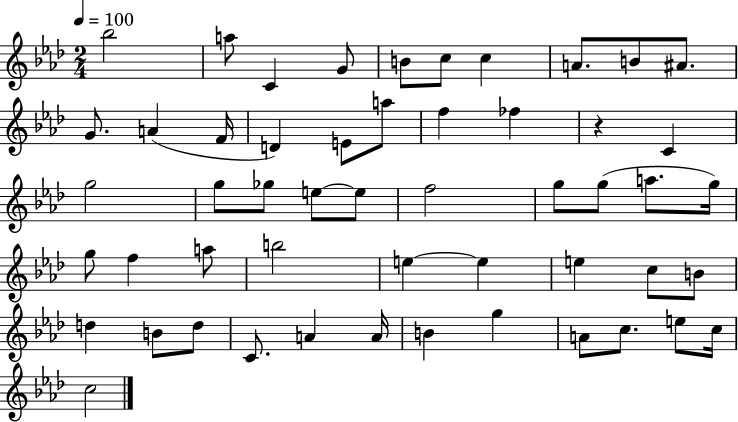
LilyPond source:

{
  \clef treble
  \numericTimeSignature
  \time 2/4
  \key aes \major
  \tempo 4 = 100
  bes''2 | a''8 c'4 g'8 | b'8 c''8 c''4 | a'8. b'8 ais'8. | \break g'8. a'4( f'16 | d'4) e'8 a''8 | f''4 fes''4 | r4 c'4 | \break g''2 | g''8 ges''8 e''8~ e''8 | f''2 | g''8 g''8( a''8. g''16) | \break g''8 f''4 a''8 | b''2 | e''4~ e''4 | e''4 c''8 b'8 | \break d''4 b'8 d''8 | c'8. a'4 a'16 | b'4 g''4 | a'8 c''8. e''8 c''16 | \break c''2 | \bar "|."
}